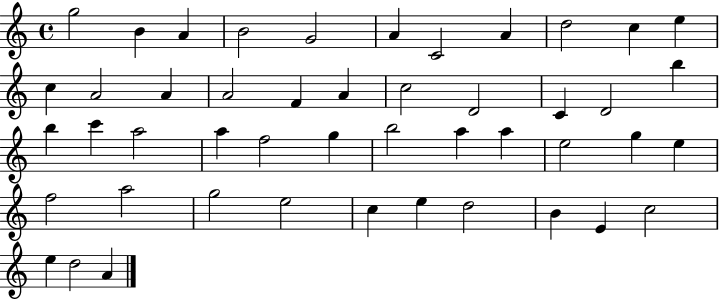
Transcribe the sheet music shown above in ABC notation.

X:1
T:
M:C
L:1/8
K:C
g4 B2 A2 | B4 G4 | A2 C4 A2 | d4 c2 e2 |
c2 A4 A2 | A4 F2 A2 | c4 D4 | C2 D4 b2 |
b2 c'2 a4 | a2 f4 g2 | b4 a2 a2 | e4 g2 e2 |
f4 a4 | g4 e4 | c2 e2 d4 | B2 E2 c4 |
e2 d4 A2 |]